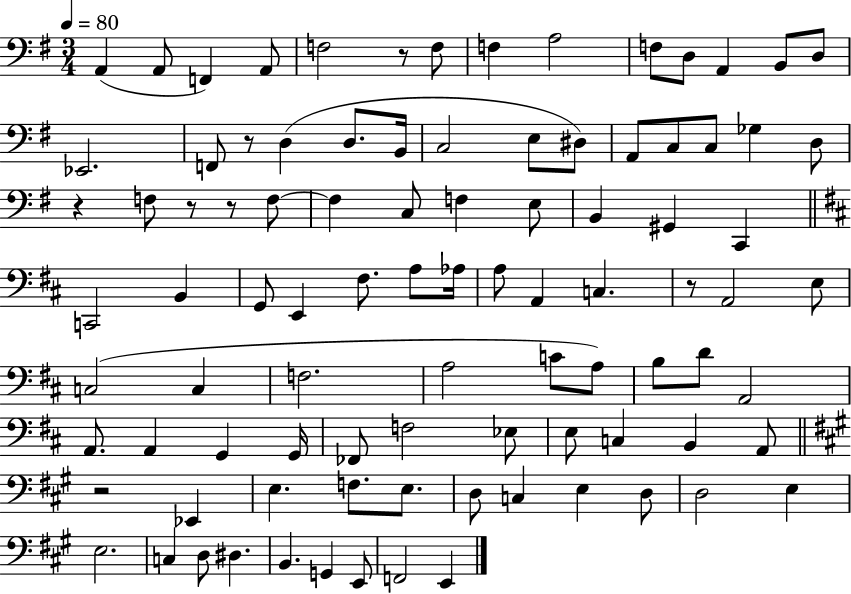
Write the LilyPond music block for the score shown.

{
  \clef bass
  \numericTimeSignature
  \time 3/4
  \key g \major
  \tempo 4 = 80
  a,4( a,8 f,4) a,8 | f2 r8 f8 | f4 a2 | f8 d8 a,4 b,8 d8 | \break ees,2. | f,8 r8 d4( d8. b,16 | c2 e8 dis8) | a,8 c8 c8 ges4 d8 | \break r4 f8 r8 r8 f8~ | f4 c8 f4 e8 | b,4 gis,4 c,4 | \bar "||" \break \key d \major c,2 b,4 | g,8 e,4 fis8. a8 aes16 | a8 a,4 c4. | r8 a,2 e8 | \break c2( c4 | f2. | a2 c'8 a8) | b8 d'8 a,2 | \break a,8. a,4 g,4 g,16 | fes,8 f2 ees8 | e8 c4 b,4 a,8 | \bar "||" \break \key a \major r2 ees,4 | e4. f8. e8. | d8 c4 e4 d8 | d2 e4 | \break e2. | c4 d8 dis4. | b,4. g,4 e,8 | f,2 e,4 | \break \bar "|."
}